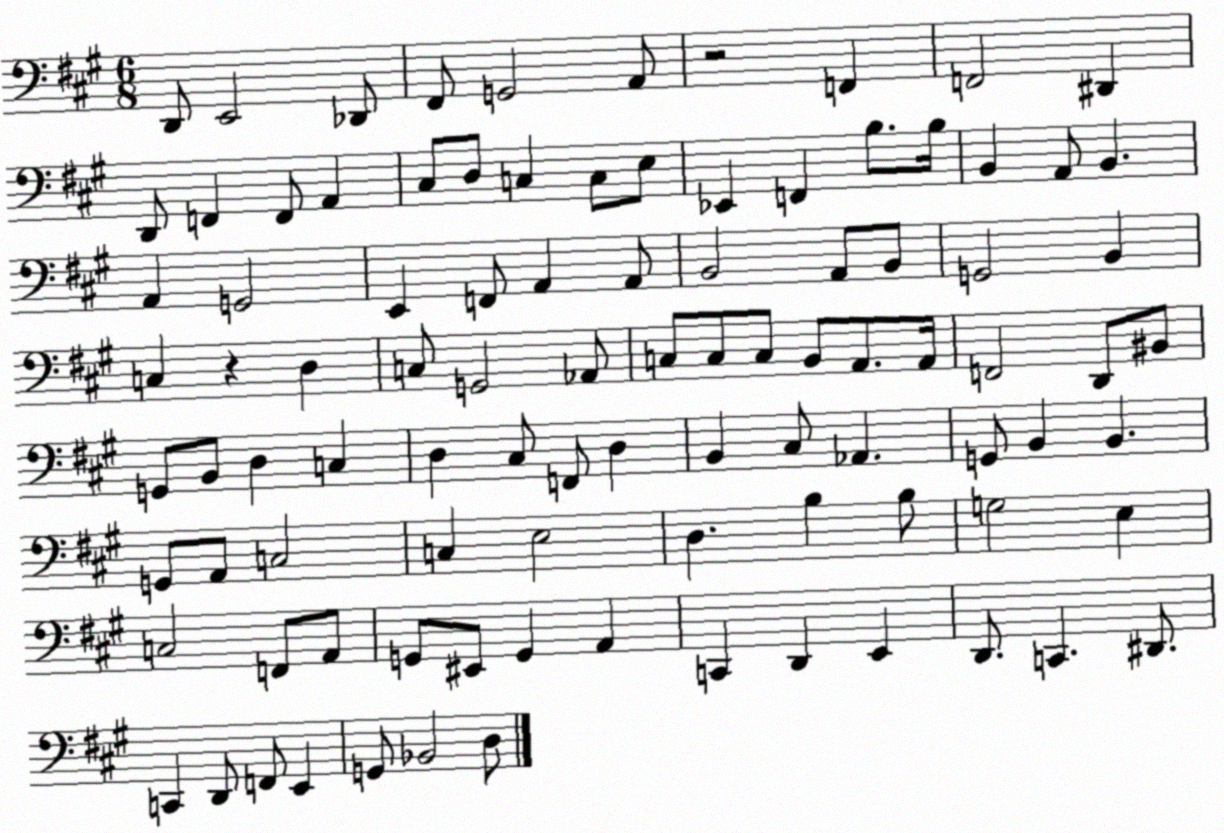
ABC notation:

X:1
T:
M:6/8
L:1/8
K:A clef=bass
D,, E,,4 _D,, | F,, =G,,4 A,, | z4 =F,,2 | =F,,4 ^D,,2 |
D,, =F,,2 =F,, A,,2 | C, D, =C,2 =C, E, | _E,,2 =F,,2 B,3/2 B,/2 | B,,2 A,, B,,3 |
A,,2 =G,,4 | E,,2 =F,, A,,2 A,, | B,,4 A,, B,, | =G,,4 B,,2 |
=C,2 z2 D,2 | =C, =G,,4 _A,, | =C, =C, =C, B,, A,,3/2 A,,/2 | =F,,4 D,, ^B,, |
=G,, B,, D,2 =C,2 | D,2 C, =F,, D,2 | B,,2 C, _A,,3 | =G,, B,,2 B,,3 |
=G,, A,, =C,4 | =C,2 E,4 | D,3 B,2 B, | =G,4 E,2 |
=C,4 =F,, A,, | =G,, ^E,, =G,,2 A,,2 | =C,,2 D,,2 E,,2 | D,,3/2 =C,,3 ^D,,3/2 |
=C,,2 D,, =F,, E,,2 | =G,, _B,,4 D, |]